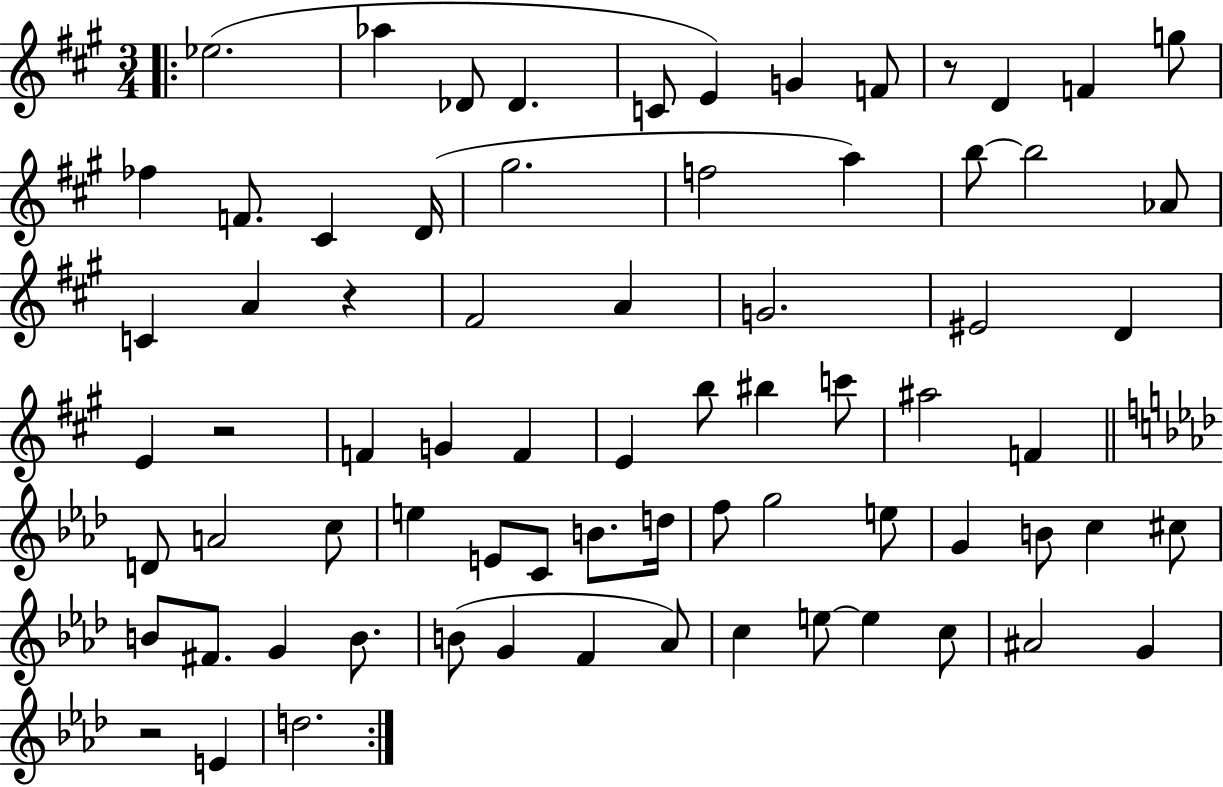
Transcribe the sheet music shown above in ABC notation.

X:1
T:
M:3/4
L:1/8
K:A
|: (_e6 | _a2 _D _D3 | =C E2) =G2 =F | z D2 =F2 =g |
_f2 =F3/2 C2 (D/2 | g6 | =f4 a2) | b- b4 _A |
=C2 A2 z2 | F4 A2 | =G6 | ^E4 D2 |
E2 z4 | =F2 =G2 =F2 | E2 b ^b2 =c' | ^a4 =F2 ||
K:Ab
=D =A4 c | =e2 =E C =B3/2 =d/2 | f g4 =e | G2 =B c2 ^c |
=B ^F3/2 G2 =B3/2 | (=B G2 F2 A) | c2 =e- =e2 c | ^A4 G2 |
z4 =E2 | =d6 :|